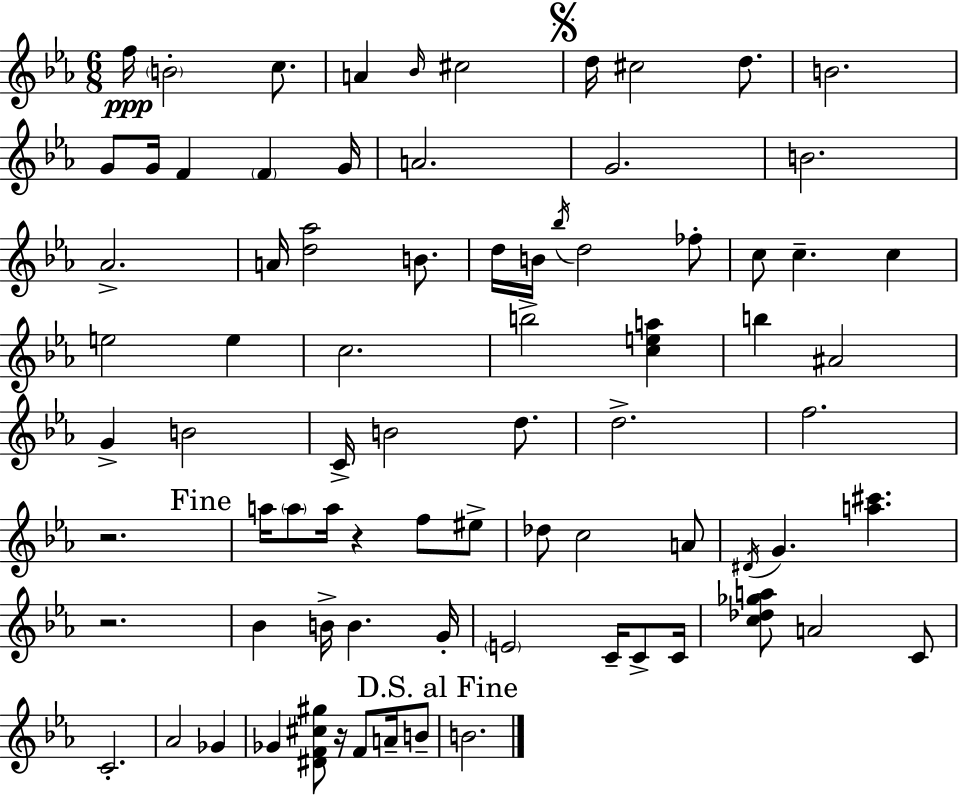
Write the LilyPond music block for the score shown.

{
  \clef treble
  \numericTimeSignature
  \time 6/8
  \key ees \major
  f''16\ppp \parenthesize b'2-. c''8. | a'4 \grace { bes'16 } cis''2 | \mark \markup { \musicglyph "scripts.segno" } d''16 cis''2 d''8. | b'2. | \break g'8 g'16 f'4 \parenthesize f'4 g'16 | a'2. | g'2. | b'2. | \break aes'2.-> | a'16 <d'' aes''>2 b'8. | d''16 b'16 \acciaccatura { bes''16 } d''2 fes''8-. | c''8 c''4.-- c''4 | \break e''2 e''4 | c''2. | b''2-> <c'' e'' a''>4 | b''4 ais'2 | \break g'4-> b'2 | c'16-> b'2 d''8. | d''2.-> | f''2. | \break r2. | \once \override Score.RehearsalMark.break-visibility = #begin-of-line-invisible \once \override Score.RehearsalMark.self-alignment-X = #RIGHT \mark "Fine" a''16 \parenthesize a''8 a''16 r4 f''8 eis''8-> | des''8 c''2 a'8 | \acciaccatura { dis'16 } g'4. <a'' cis'''>4. | \break r2. | bes'4 b'16-> b'4. g'16-. | \parenthesize e'2 c'16-- c'8-> c'16 | <c'' des'' ges'' a''>8 a'2 c'8 | \break c'2.-. | aes'2 ges'4 | ges'4 <dis' f' cis'' gis''>8 r16 f'8 a'16-- b'8-- | b'2. | \break \once \override Score.RehearsalMark.break-visibility = #begin-of-line-invisible \once \override Score.RehearsalMark.self-alignment-X = #RIGHT \mark "D.S. al Fine" \bar "|."
}